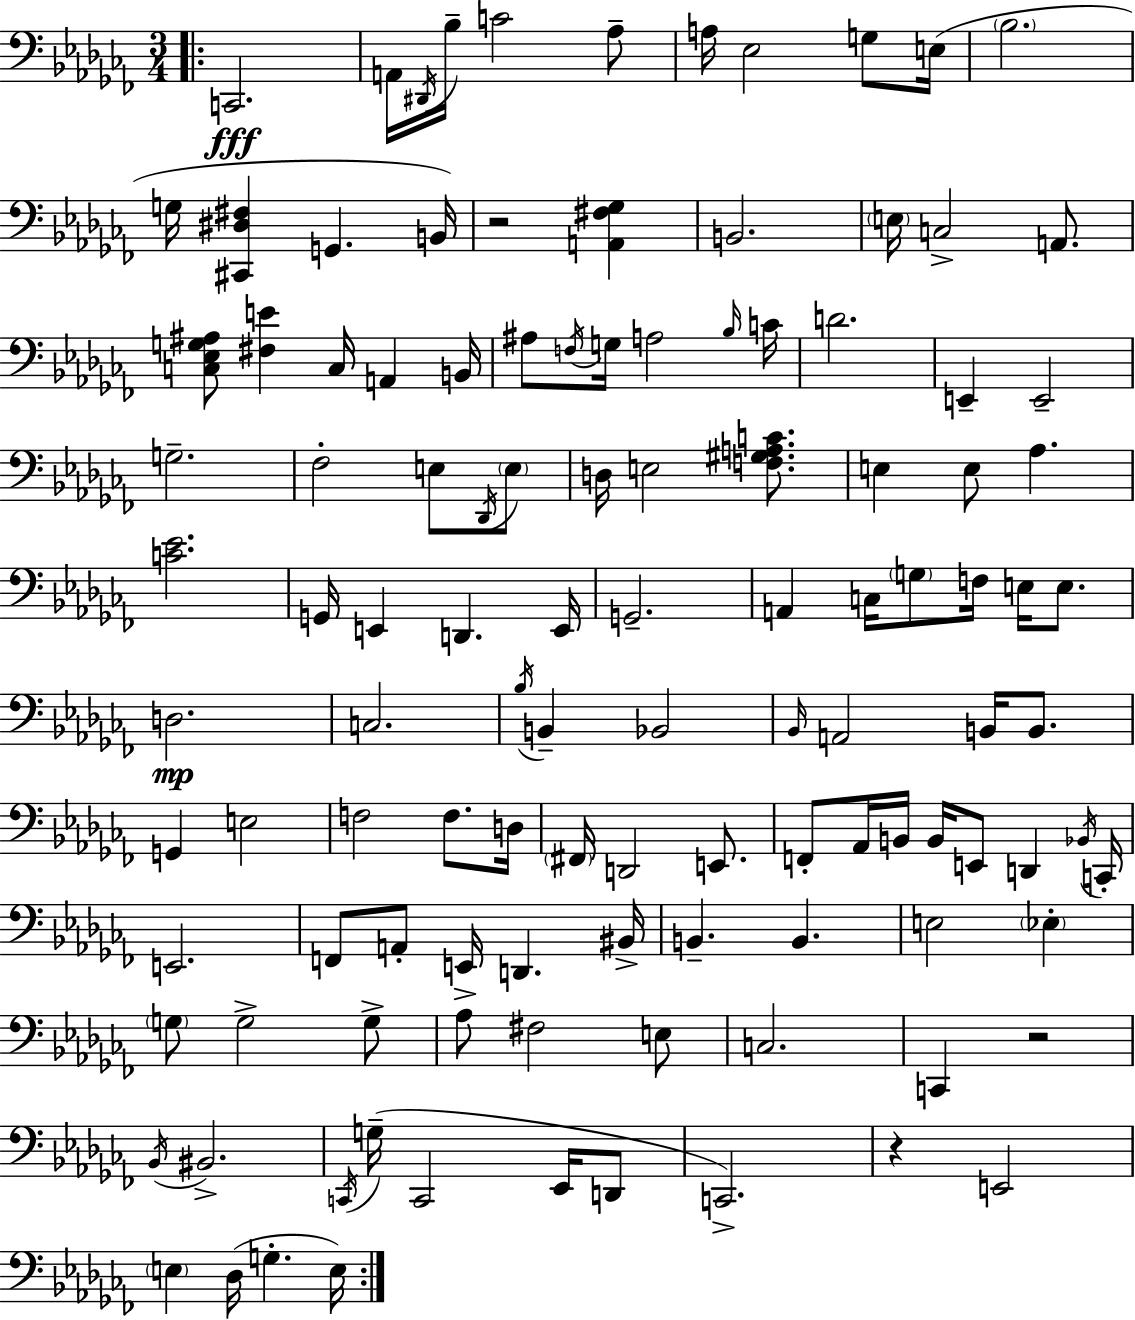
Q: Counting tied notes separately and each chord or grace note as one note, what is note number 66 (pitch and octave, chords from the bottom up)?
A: B2